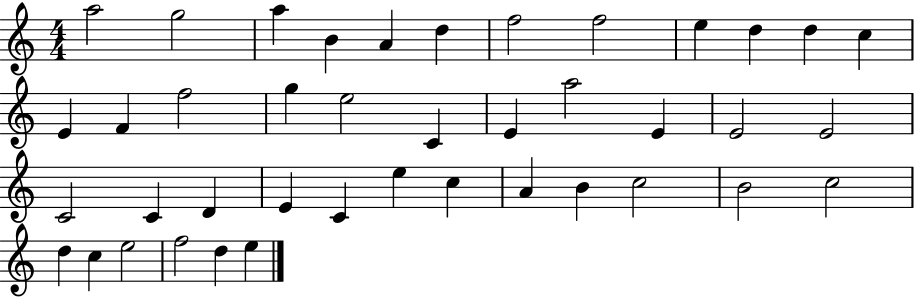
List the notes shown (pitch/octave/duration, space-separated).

A5/h G5/h A5/q B4/q A4/q D5/q F5/h F5/h E5/q D5/q D5/q C5/q E4/q F4/q F5/h G5/q E5/h C4/q E4/q A5/h E4/q E4/h E4/h C4/h C4/q D4/q E4/q C4/q E5/q C5/q A4/q B4/q C5/h B4/h C5/h D5/q C5/q E5/h F5/h D5/q E5/q